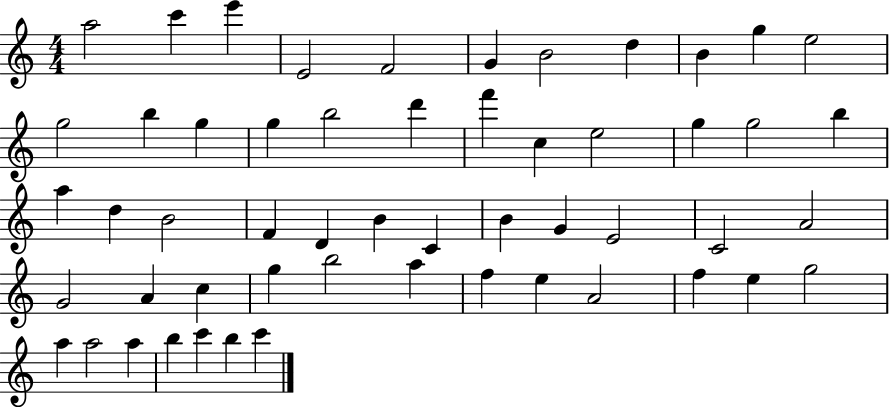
A5/h C6/q E6/q E4/h F4/h G4/q B4/h D5/q B4/q G5/q E5/h G5/h B5/q G5/q G5/q B5/h D6/q F6/q C5/q E5/h G5/q G5/h B5/q A5/q D5/q B4/h F4/q D4/q B4/q C4/q B4/q G4/q E4/h C4/h A4/h G4/h A4/q C5/q G5/q B5/h A5/q F5/q E5/q A4/h F5/q E5/q G5/h A5/q A5/h A5/q B5/q C6/q B5/q C6/q